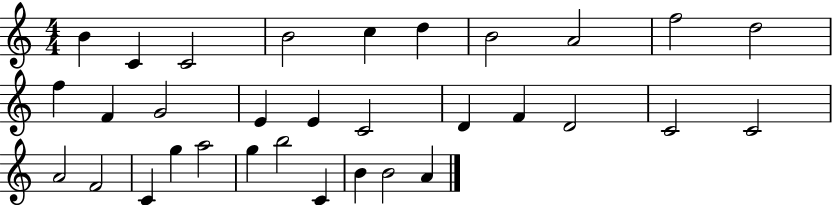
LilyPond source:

{
  \clef treble
  \numericTimeSignature
  \time 4/4
  \key c \major
  b'4 c'4 c'2 | b'2 c''4 d''4 | b'2 a'2 | f''2 d''2 | \break f''4 f'4 g'2 | e'4 e'4 c'2 | d'4 f'4 d'2 | c'2 c'2 | \break a'2 f'2 | c'4 g''4 a''2 | g''4 b''2 c'4 | b'4 b'2 a'4 | \break \bar "|."
}